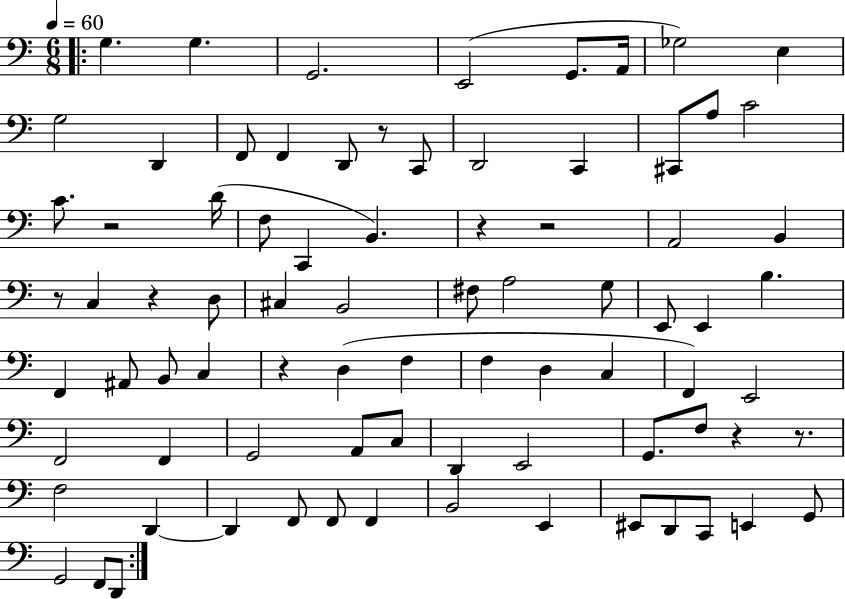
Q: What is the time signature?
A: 6/8